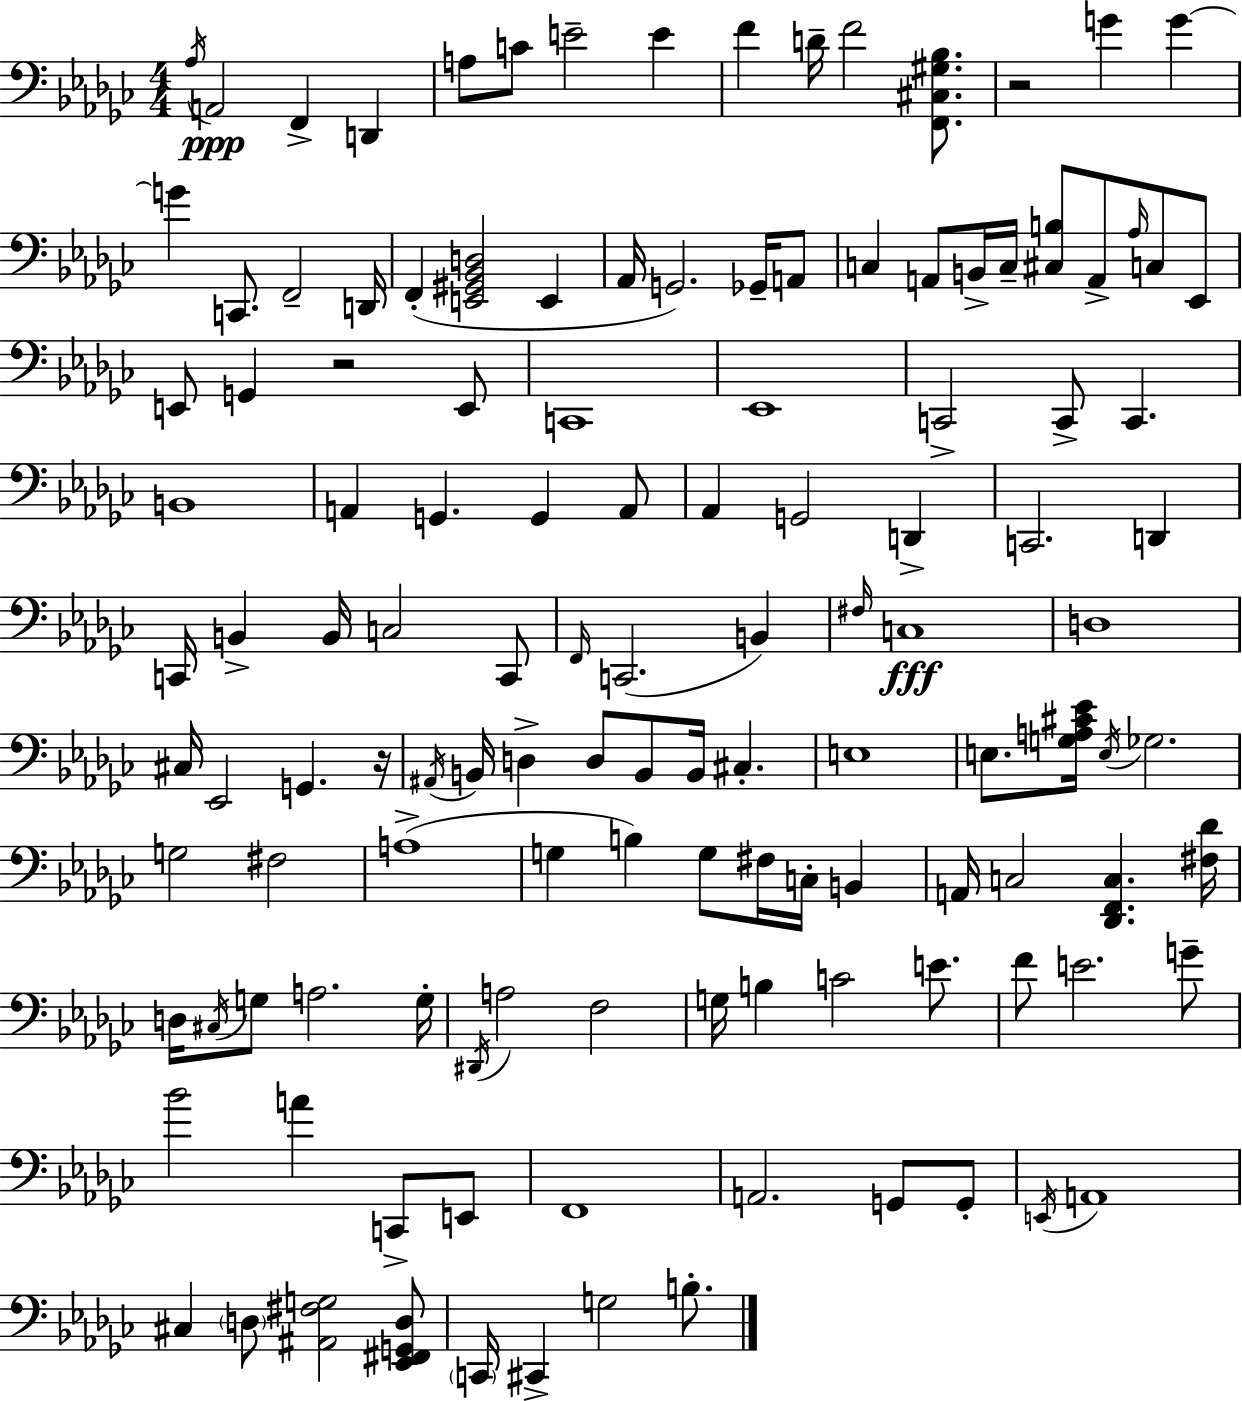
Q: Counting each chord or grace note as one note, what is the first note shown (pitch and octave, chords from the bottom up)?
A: Ab3